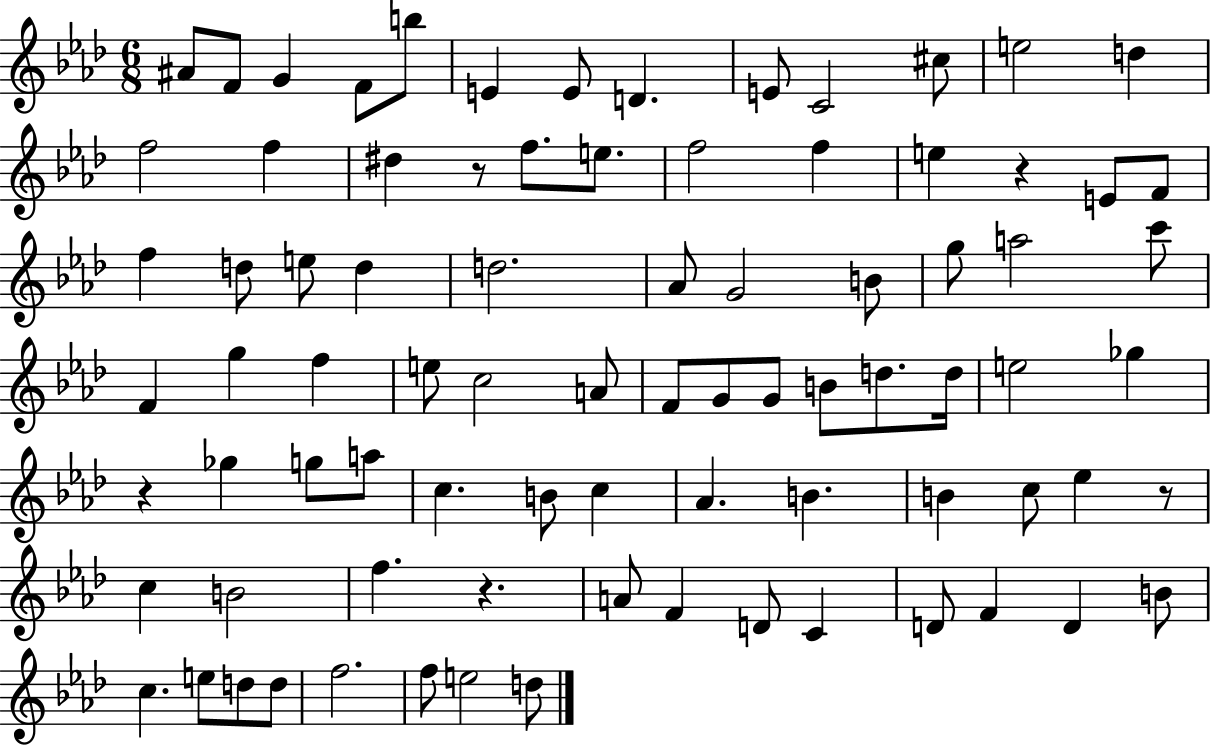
{
  \clef treble
  \numericTimeSignature
  \time 6/8
  \key aes \major
  ais'8 f'8 g'4 f'8 b''8 | e'4 e'8 d'4. | e'8 c'2 cis''8 | e''2 d''4 | \break f''2 f''4 | dis''4 r8 f''8. e''8. | f''2 f''4 | e''4 r4 e'8 f'8 | \break f''4 d''8 e''8 d''4 | d''2. | aes'8 g'2 b'8 | g''8 a''2 c'''8 | \break f'4 g''4 f''4 | e''8 c''2 a'8 | f'8 g'8 g'8 b'8 d''8. d''16 | e''2 ges''4 | \break r4 ges''4 g''8 a''8 | c''4. b'8 c''4 | aes'4. b'4. | b'4 c''8 ees''4 r8 | \break c''4 b'2 | f''4. r4. | a'8 f'4 d'8 c'4 | d'8 f'4 d'4 b'8 | \break c''4. e''8 d''8 d''8 | f''2. | f''8 e''2 d''8 | \bar "|."
}